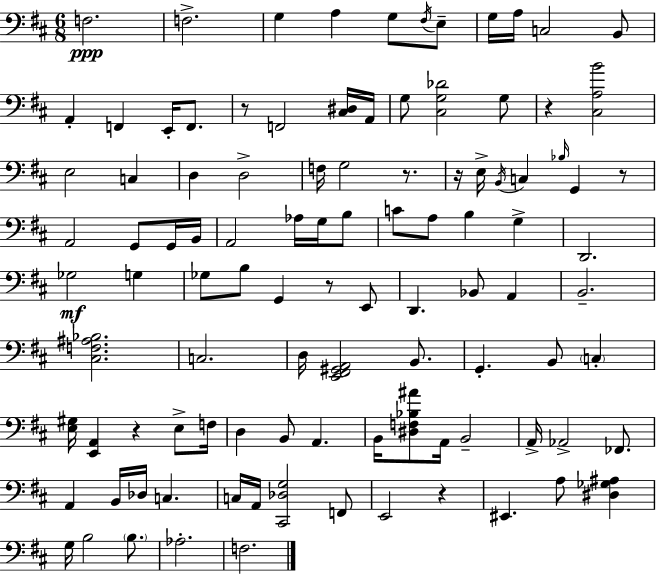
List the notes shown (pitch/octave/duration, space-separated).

F3/h. F3/h. G3/q A3/q G3/e {F#3/s} E3/e G3/s A3/s C3/h B2/e A2/q F2/q E2/s F2/e. R/e F2/h [C#3,D#3]/s A2/s G3/e [C#3,G3,Db4]/h G3/e R/q [C#3,A3,B4]/h E3/h C3/q D3/q D3/h F3/s G3/h R/e. R/s E3/s {B2/s} C3/q {Bb3/s} G2/q R/e A2/h G2/e G2/s B2/s A2/h Ab3/s G3/s B3/e C4/e A3/e B3/q G3/q D2/h. Gb3/h G3/q Gb3/e B3/e G2/q R/e E2/e D2/q. Bb2/e A2/q B2/h. [C#3,F3,A#3,Bb3]/h. C3/h. D3/s [E2,F#2,G#2,A2]/h B2/e. G2/q. B2/e C3/q [E3,G#3]/s [E2,A2]/q R/q E3/e F3/s D3/q B2/e A2/q. B2/s [D#3,F3,Bb3,A#4]/e A2/s B2/h A2/s Ab2/h Fb2/e. A2/q B2/s Db3/s C3/q. C3/s A2/s [C#2,Db3,G3]/h F2/e E2/h R/q E#2/q. A3/e [D#3,Gb3,A#3]/q G3/s B3/h B3/e. Ab3/h. F3/h.